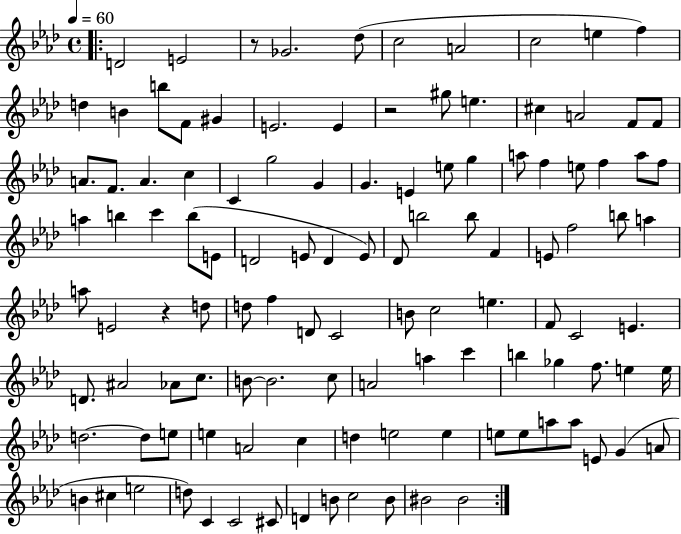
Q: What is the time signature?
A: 4/4